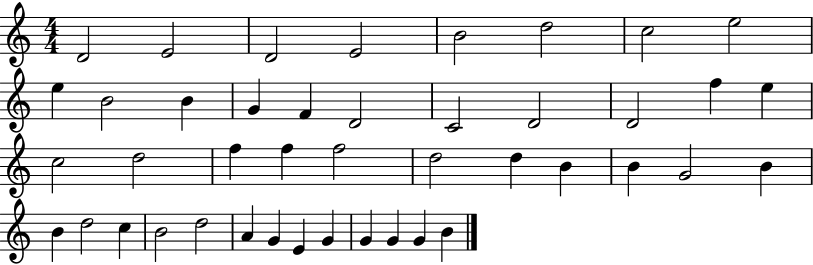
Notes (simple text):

D4/h E4/h D4/h E4/h B4/h D5/h C5/h E5/h E5/q B4/h B4/q G4/q F4/q D4/h C4/h D4/h D4/h F5/q E5/q C5/h D5/h F5/q F5/q F5/h D5/h D5/q B4/q B4/q G4/h B4/q B4/q D5/h C5/q B4/h D5/h A4/q G4/q E4/q G4/q G4/q G4/q G4/q B4/q